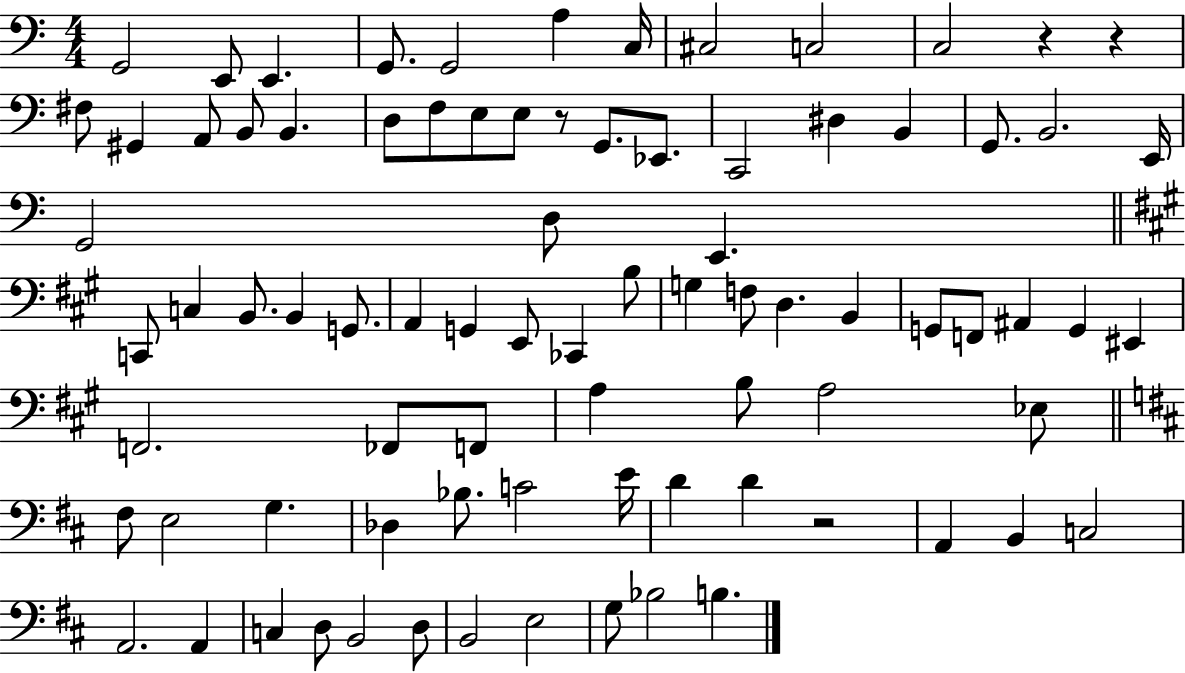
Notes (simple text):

G2/h E2/e E2/q. G2/e. G2/h A3/q C3/s C#3/h C3/h C3/h R/q R/q F#3/e G#2/q A2/e B2/e B2/q. D3/e F3/e E3/e E3/e R/e G2/e. Eb2/e. C2/h D#3/q B2/q G2/e. B2/h. E2/s G2/h D3/e E2/q. C2/e C3/q B2/e. B2/q G2/e. A2/q G2/q E2/e Cb2/q B3/e G3/q F3/e D3/q. B2/q G2/e F2/e A#2/q G2/q E#2/q F2/h. Fb2/e F2/e A3/q B3/e A3/h Eb3/e F#3/e E3/h G3/q. Db3/q Bb3/e. C4/h E4/s D4/q D4/q R/h A2/q B2/q C3/h A2/h. A2/q C3/q D3/e B2/h D3/e B2/h E3/h G3/e Bb3/h B3/q.